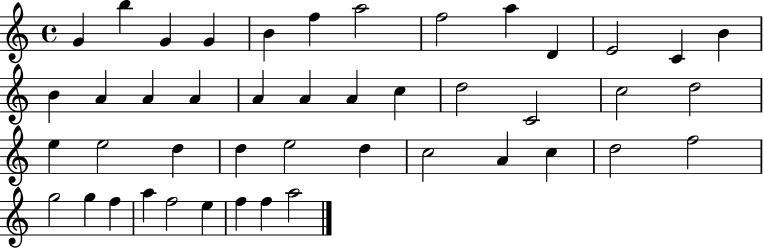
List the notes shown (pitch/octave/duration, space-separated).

G4/q B5/q G4/q G4/q B4/q F5/q A5/h F5/h A5/q D4/q E4/h C4/q B4/q B4/q A4/q A4/q A4/q A4/q A4/q A4/q C5/q D5/h C4/h C5/h D5/h E5/q E5/h D5/q D5/q E5/h D5/q C5/h A4/q C5/q D5/h F5/h G5/h G5/q F5/q A5/q F5/h E5/q F5/q F5/q A5/h